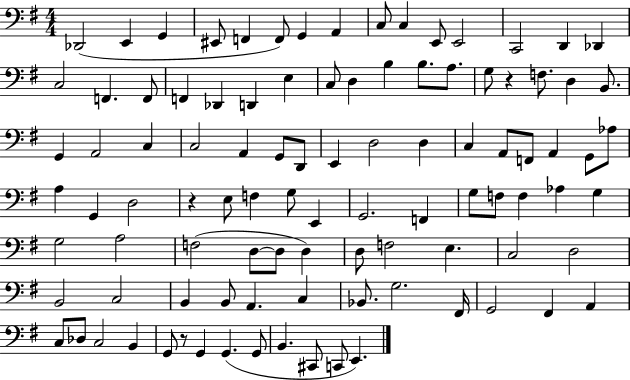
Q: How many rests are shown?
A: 3